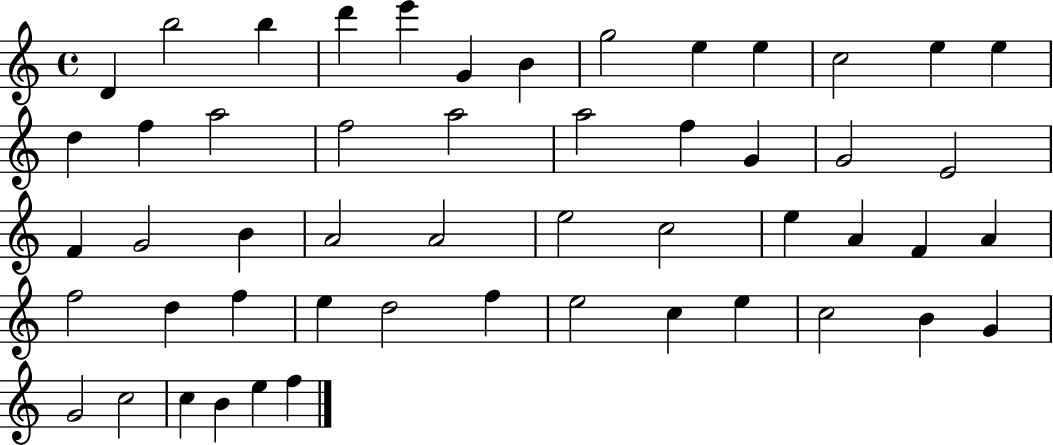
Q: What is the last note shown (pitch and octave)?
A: F5